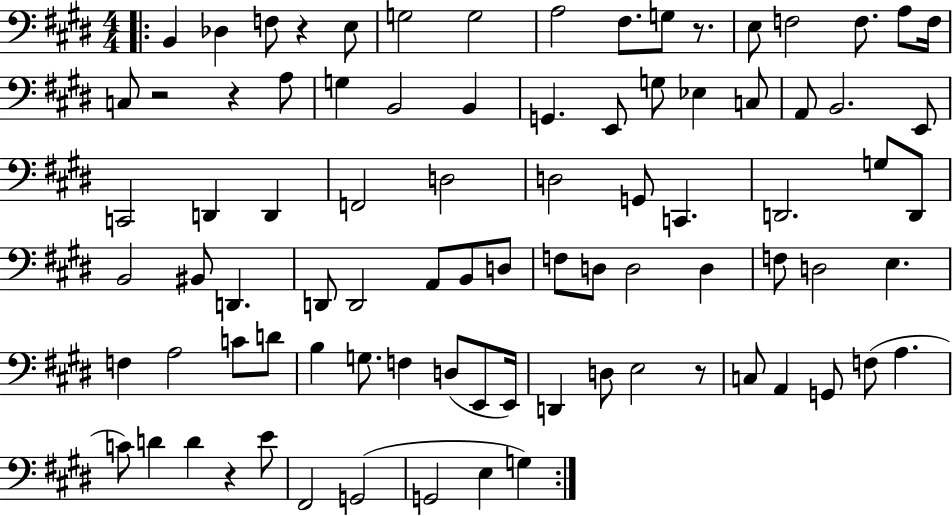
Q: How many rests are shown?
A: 6